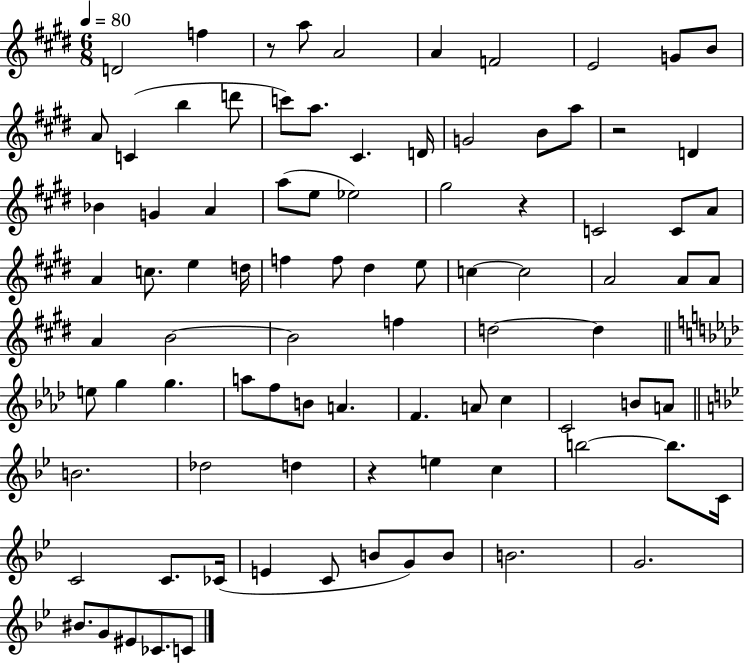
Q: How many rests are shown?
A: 4